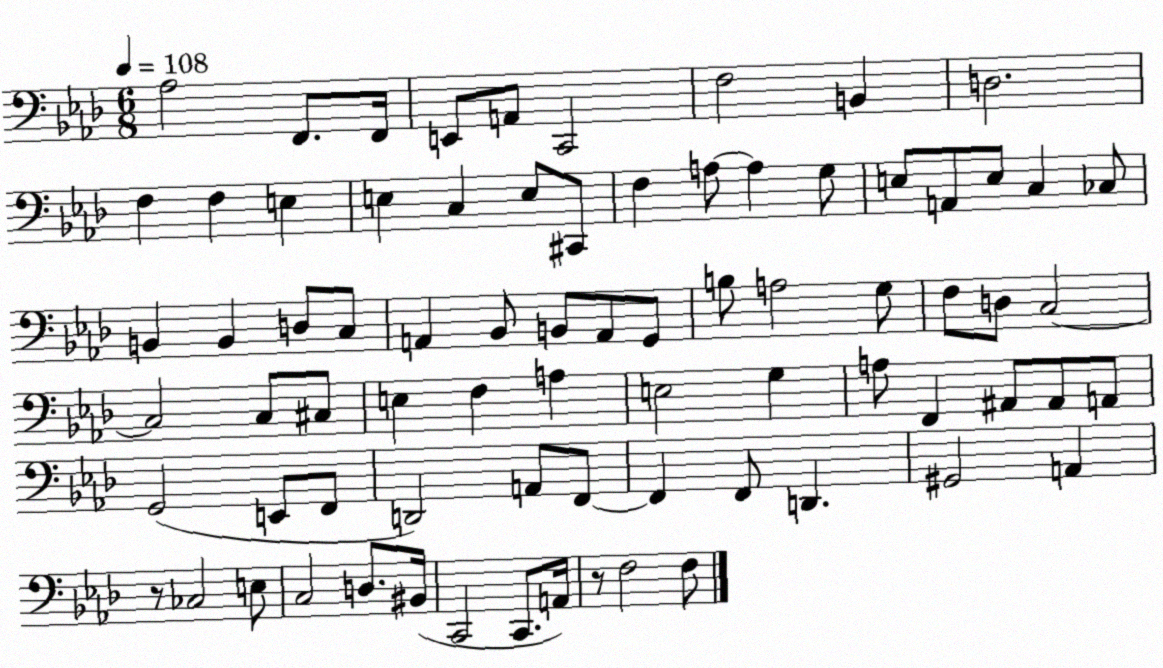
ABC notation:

X:1
T:
M:6/8
L:1/8
Q:1/4=108
K:Ab clef=bass
A,4 F,,3/2 F,,/2 | =E,, =A,, C,,4 | F,4 =B,,2 | =D,6 |
F,2 F,2 =E,2 | =E,2 C,2 =E, ^C,, | F,2 =A,- =A,2 G, | =E, =A,, =E, C,2 _C, |
=B,,2 =B,,2 =D, C, | =A,,2 B,, =B,, =A,, G,, | =B, =A,4 G, | F, =D, C,4- |
C,4 C, ^C, | =E,2 F,2 =A,2 | =E,4 G,2 | =A, F,,2 ^A,, ^A,, =A,, |
(G,,4 =E,, F,, | =D,,4) =A,, F,,- | F,,2 F,, =D,,3 | ^G,,4 =A,,2 |
z _C,4 =E, | C,4 =D,3/2 (^B,,/2 | C,,4 C,,3/2 =A,,/2) | z F,4 F, |]